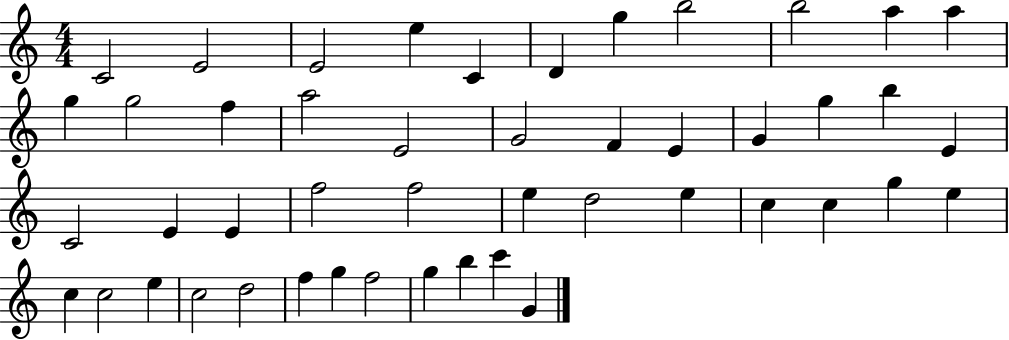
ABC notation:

X:1
T:
M:4/4
L:1/8
K:C
C4 E4 | E4 e2 C2 | D2 g2 b4 | b4 a2 a2 |
g2 g4 f2 | a4 E4 | G4 F2 E2 | G2 g2 b2 E2 |
C4 E2 E2 | f4 f4 | e2 d4 e2 | c2 c2 g2 e2 |
c2 c4 e2 | c4 d4 | f2 g2 f4 | g2 b2 c'2 G2 |]